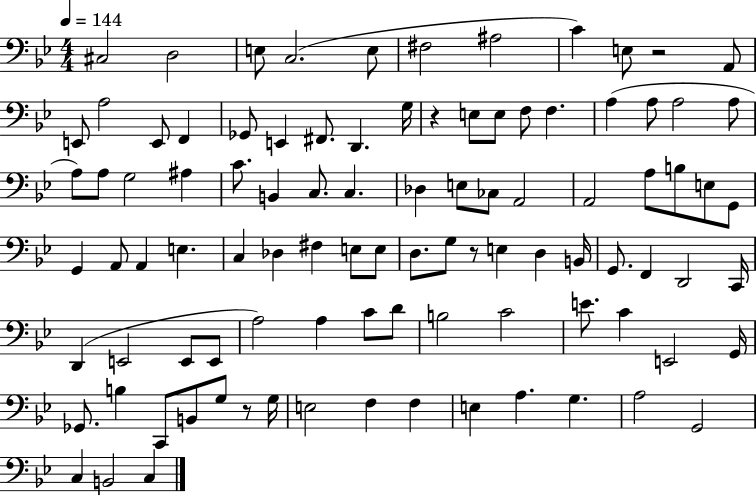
C#3/h D3/h E3/e C3/h. E3/e F#3/h A#3/h C4/q E3/e R/h A2/e E2/e A3/h E2/e F2/q Gb2/e E2/q F#2/e. D2/q. G3/s R/q E3/e E3/e F3/e F3/q. A3/q A3/e A3/h A3/e A3/e A3/e G3/h A#3/q C4/e. B2/q C3/e. C3/q. Db3/q E3/e Cb3/e A2/h A2/h A3/e B3/e E3/e G2/e G2/q A2/e A2/q E3/q. C3/q Db3/q F#3/q E3/e E3/e D3/e. G3/e R/e E3/q D3/q B2/s G2/e. F2/q D2/h C2/s D2/q E2/h E2/e E2/e A3/h A3/q C4/e D4/e B3/h C4/h E4/e. C4/q E2/h G2/s Gb2/e. B3/q C2/e B2/e G3/e R/e G3/s E3/h F3/q F3/q E3/q A3/q. G3/q. A3/h G2/h C3/q B2/h C3/q